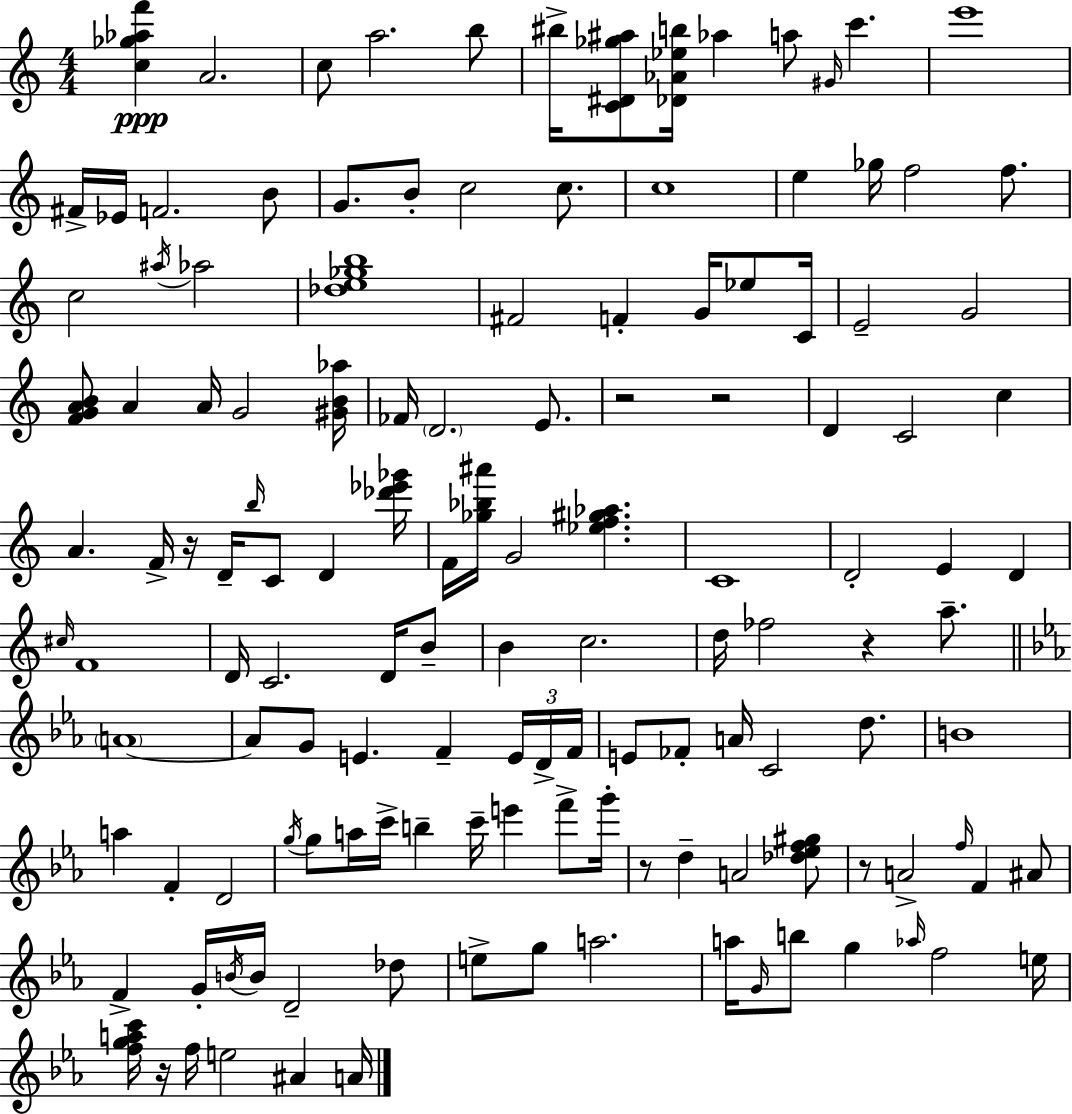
[C5,Gb5,Ab5,F6]/q A4/h. C5/e A5/h. B5/e B#5/s [C4,D#4,Gb5,A#5]/e [Db4,Ab4,Eb5,B5]/s Ab5/q A5/e {G#4/s} C6/q. E6/w F#4/s Eb4/s F4/h. B4/e G4/e. B4/e C5/h C5/e. C5/w E5/q Gb5/s F5/h F5/e. C5/h {A#5/s} Ab5/h [Db5,E5,Gb5,B5]/w F#4/h F4/q G4/s Eb5/e C4/s E4/h G4/h [F4,G4,A4,B4]/e A4/q A4/s G4/h [G#4,B4,Ab5]/s Fb4/s D4/h. E4/e. R/h R/h D4/q C4/h C5/q A4/q. F4/s R/s D4/s {B5/s} C4/e D4/q [Db6,Eb6,Gb6]/s F4/s [Gb5,Bb5,A#6]/s G4/h [Eb5,F5,G#5,Ab5]/q. C4/w D4/h E4/q D4/q {C#5/s} F4/w D4/s C4/h. D4/s B4/e B4/q C5/h. D5/s Fb5/h R/q A5/e. A4/w A4/e G4/e E4/q. F4/q 3(E4/s D4/s F4/s) E4/e Fb4/e A4/s C4/h D5/e. B4/w A5/q F4/q D4/h {G5/s} G5/e A5/s C6/s B5/q C6/s E6/q F6/e G6/s R/e D5/q A4/h [Db5,Eb5,F5,G#5]/e R/e A4/h {F5/s} F4/q A#4/e F4/q G4/s {B4/s} B4/s D4/h Db5/e E5/e G5/e A5/h. A5/s {G4/s} B5/e G5/q {Ab5/s} F5/h E5/s [F5,G5,A5,C6]/s R/s F5/s E5/h A#4/q A4/s